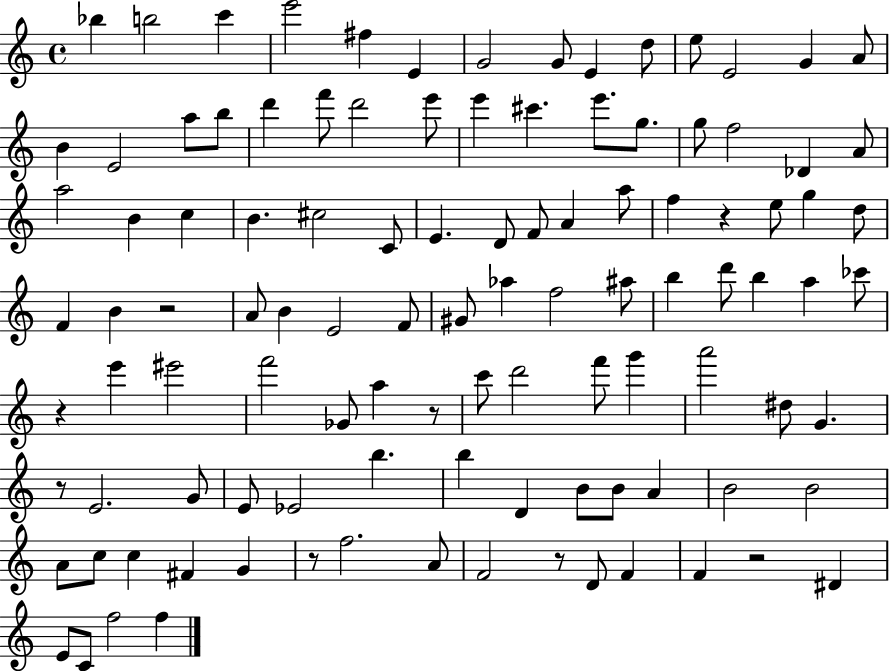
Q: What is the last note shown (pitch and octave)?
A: F5